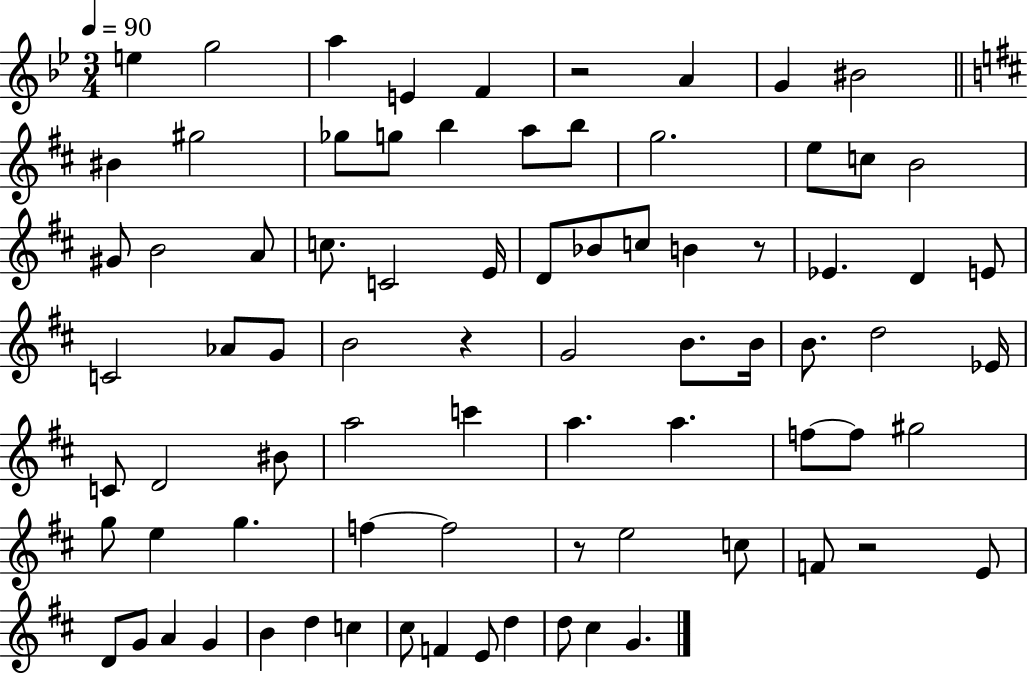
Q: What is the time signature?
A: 3/4